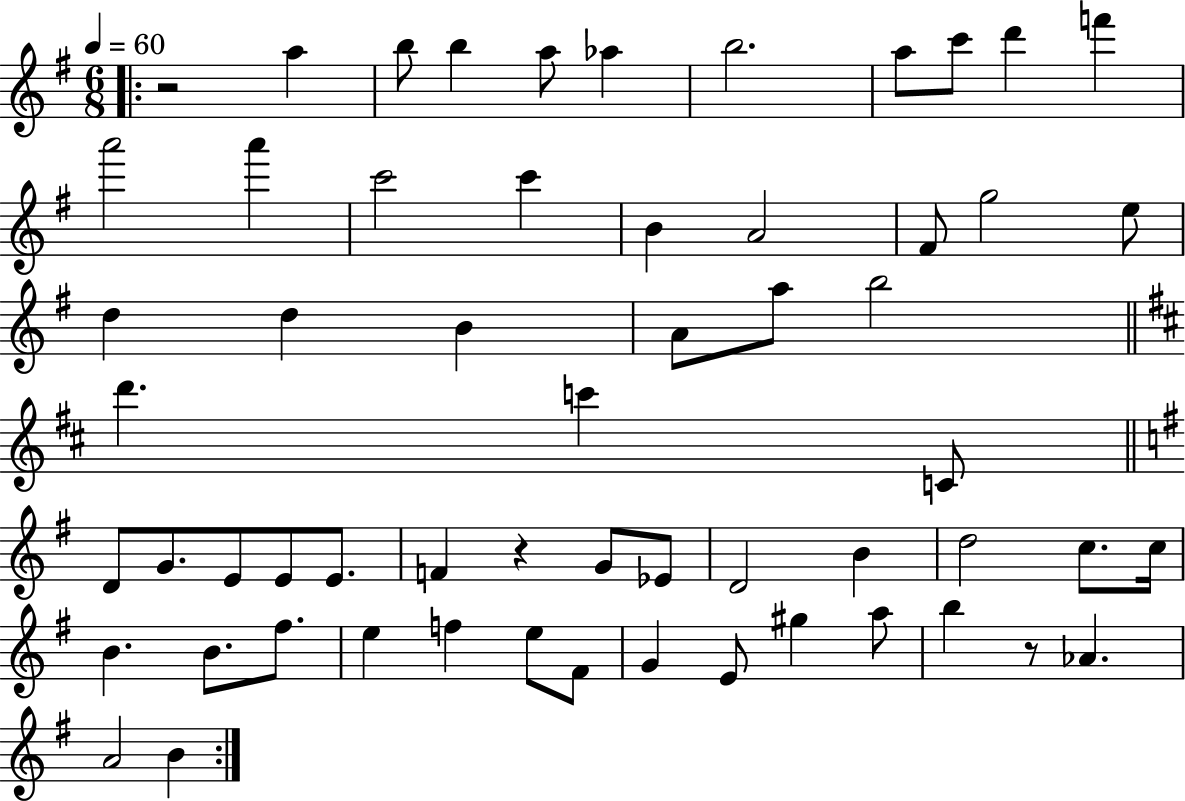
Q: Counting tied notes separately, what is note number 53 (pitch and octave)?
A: B5